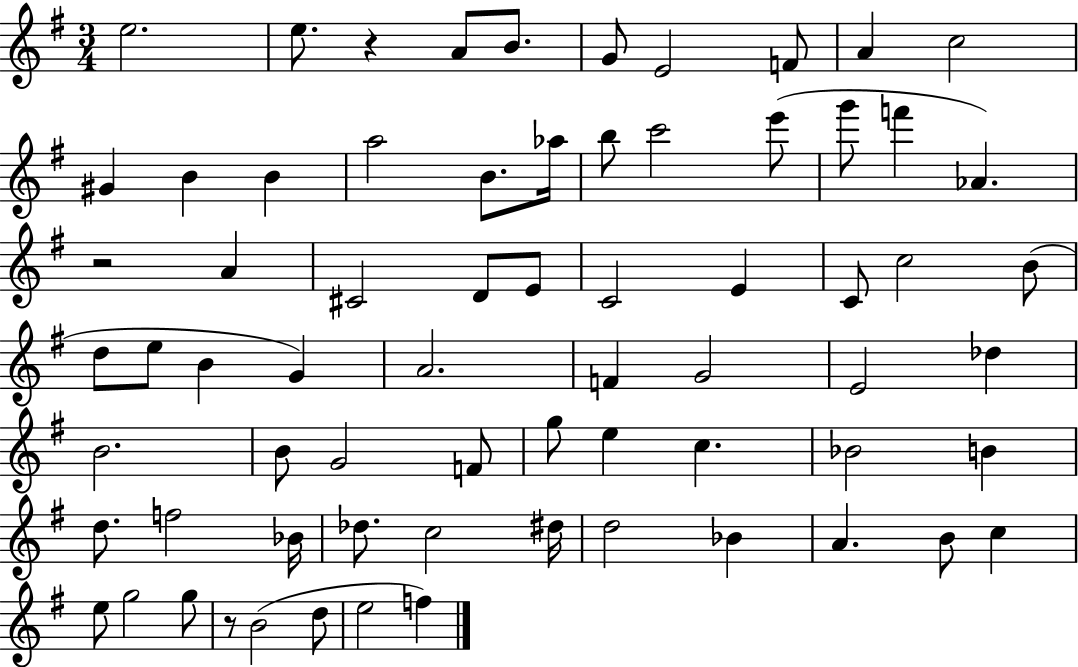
E5/h. E5/e. R/q A4/e B4/e. G4/e E4/h F4/e A4/q C5/h G#4/q B4/q B4/q A5/h B4/e. Ab5/s B5/e C6/h E6/e G6/e F6/q Ab4/q. R/h A4/q C#4/h D4/e E4/e C4/h E4/q C4/e C5/h B4/e D5/e E5/e B4/q G4/q A4/h. F4/q G4/h E4/h Db5/q B4/h. B4/e G4/h F4/e G5/e E5/q C5/q. Bb4/h B4/q D5/e. F5/h Bb4/s Db5/e. C5/h D#5/s D5/h Bb4/q A4/q. B4/e C5/q E5/e G5/h G5/e R/e B4/h D5/e E5/h F5/q